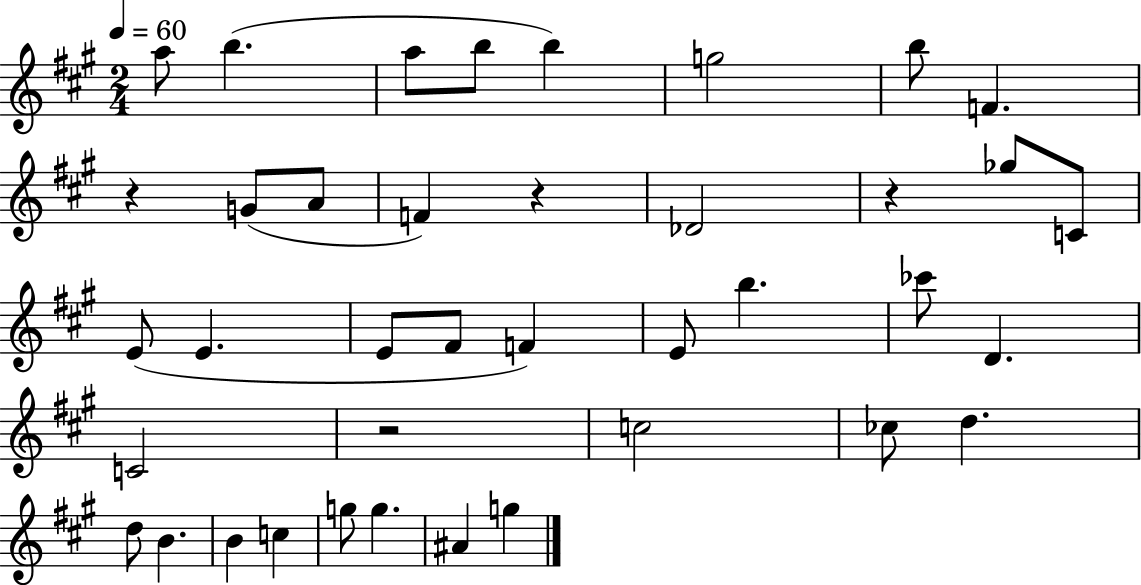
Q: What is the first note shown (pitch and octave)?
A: A5